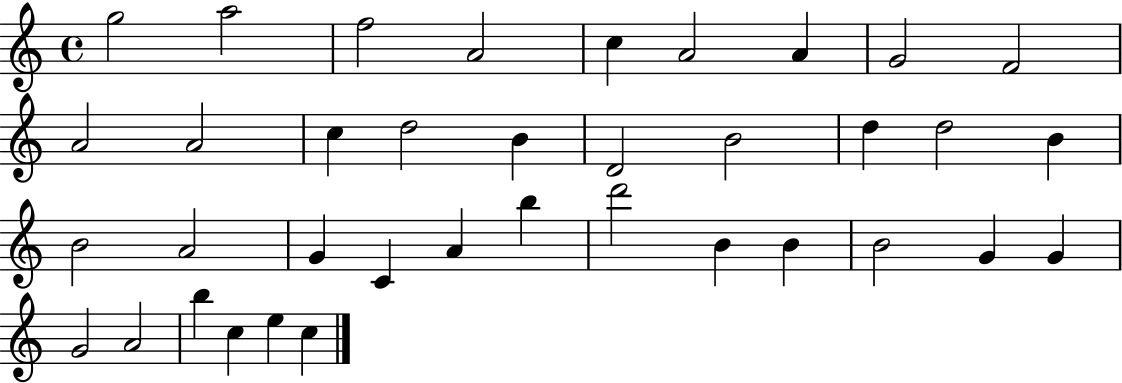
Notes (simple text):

G5/h A5/h F5/h A4/h C5/q A4/h A4/q G4/h F4/h A4/h A4/h C5/q D5/h B4/q D4/h B4/h D5/q D5/h B4/q B4/h A4/h G4/q C4/q A4/q B5/q D6/h B4/q B4/q B4/h G4/q G4/q G4/h A4/h B5/q C5/q E5/q C5/q